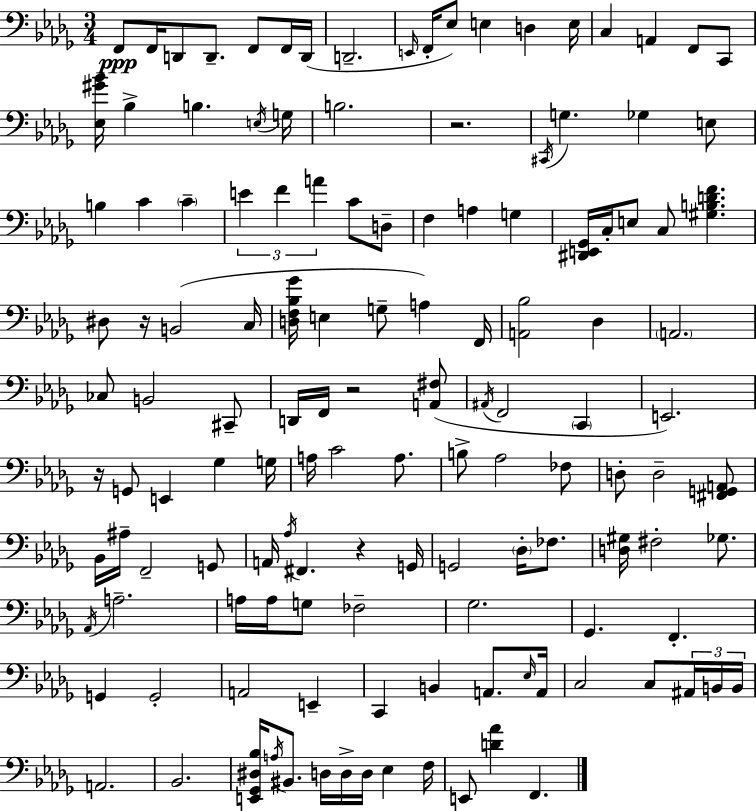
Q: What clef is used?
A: bass